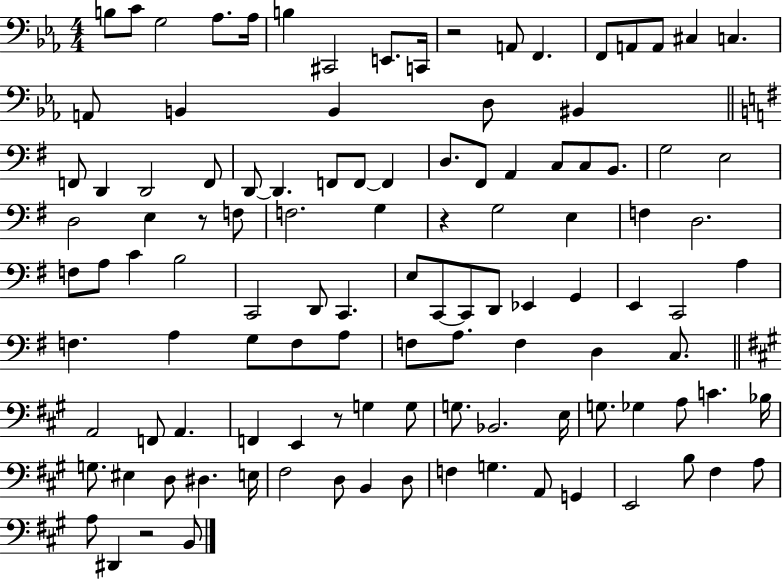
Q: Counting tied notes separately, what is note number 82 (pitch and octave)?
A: Bb2